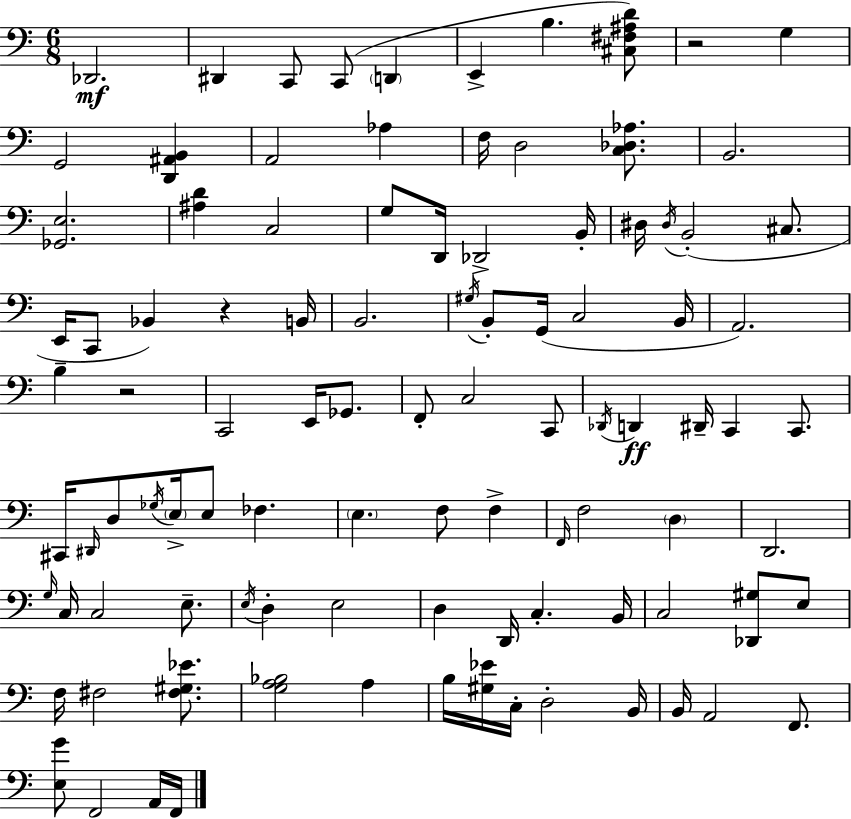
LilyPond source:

{
  \clef bass
  \numericTimeSignature
  \time 6/8
  \key a \minor
  des,2.\mf | dis,4 c,8 c,8( \parenthesize d,4 | e,4-> b4. <cis fis ais d'>8) | r2 g4 | \break g,2 <d, ais, b,>4 | a,2 aes4 | f16 d2 <c des aes>8. | b,2. | \break <ges, e>2. | <ais d'>4 c2 | g8 d,16 des,2-> b,16-. | dis16 \acciaccatura { dis16 }( b,2-. cis8. | \break e,16 c,8 bes,4) r4 b,16 | b,2. | \acciaccatura { gis16 } b,8-. g,16( c2 b,16 | a,2.) | \break b4-- r2 | c,2 e,16 ges,8. | f,8-. c2 c,8 | \acciaccatura { des,16 }\ff d,4 dis,16-- c,4 c,8. | \break cis,16 \grace { dis,16 } d8 \acciaccatura { ges16 } \parenthesize e16-> e8 fes4. | \parenthesize e4. f8 f4-> | \grace { f,16 } f2 \parenthesize d4 | d,2. | \break \grace { g16 } c16 c2 e8.-- | \acciaccatura { e16 } d4-. e2 | d4 d,16 c4.-. b,16 | c2 <des, gis>8 e8 | \break f16 fis2 <fis gis ees'>8. | <g a bes>2 a4 | b16 <gis ees'>16 c16-. d2-. b,16 | b,16 a,2 f,8. | \break <e g'>8 f,2 a,16 f,16 | \bar "|."
}